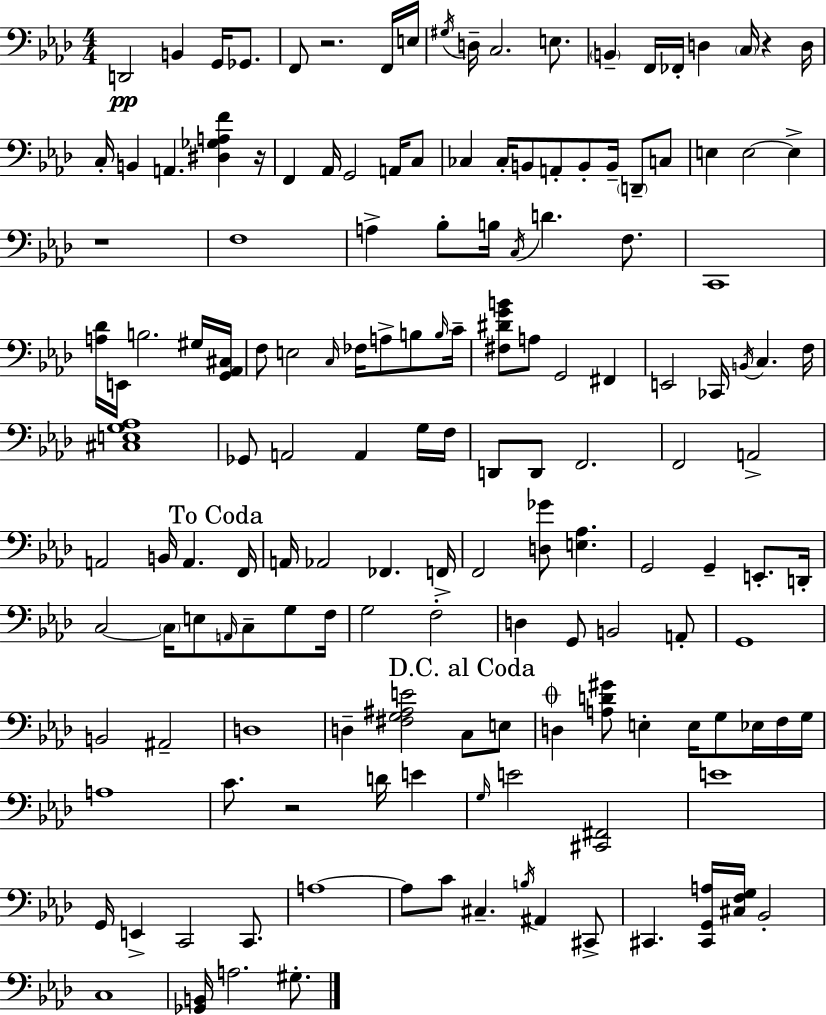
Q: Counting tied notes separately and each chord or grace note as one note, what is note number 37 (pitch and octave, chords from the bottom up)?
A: E3